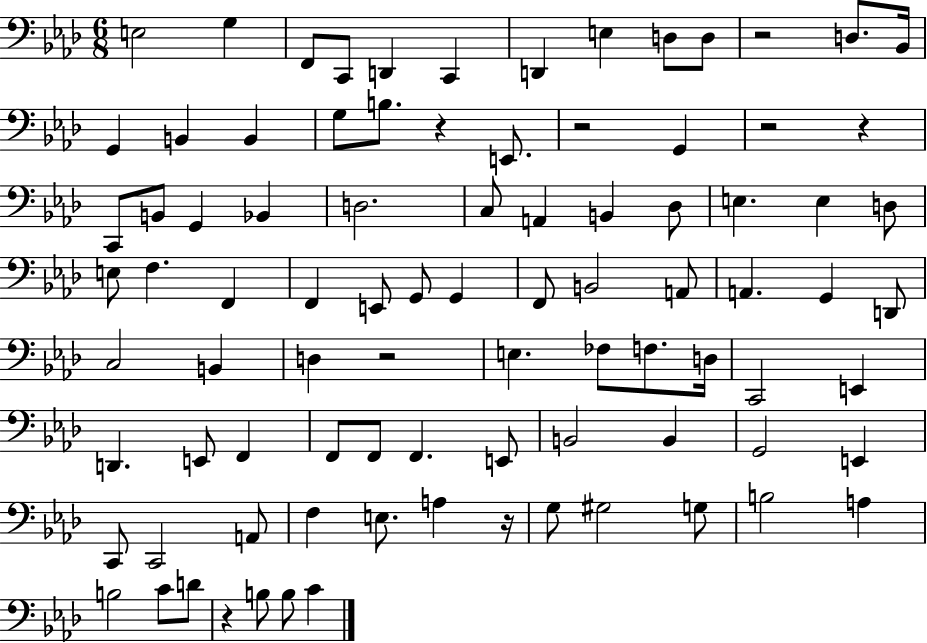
E3/h G3/q F2/e C2/e D2/q C2/q D2/q E3/q D3/e D3/e R/h D3/e. Bb2/s G2/q B2/q B2/q G3/e B3/e. R/q E2/e. R/h G2/q R/h R/q C2/e B2/e G2/q Bb2/q D3/h. C3/e A2/q B2/q Db3/e E3/q. E3/q D3/e E3/e F3/q. F2/q F2/q E2/e G2/e G2/q F2/e B2/h A2/e A2/q. G2/q D2/e C3/h B2/q D3/q R/h E3/q. Fb3/e F3/e. D3/s C2/h E2/q D2/q. E2/e F2/q F2/e F2/e F2/q. E2/e B2/h B2/q G2/h E2/q C2/e C2/h A2/e F3/q E3/e. A3/q R/s G3/e G#3/h G3/e B3/h A3/q B3/h C4/e D4/e R/q B3/e B3/e C4/q